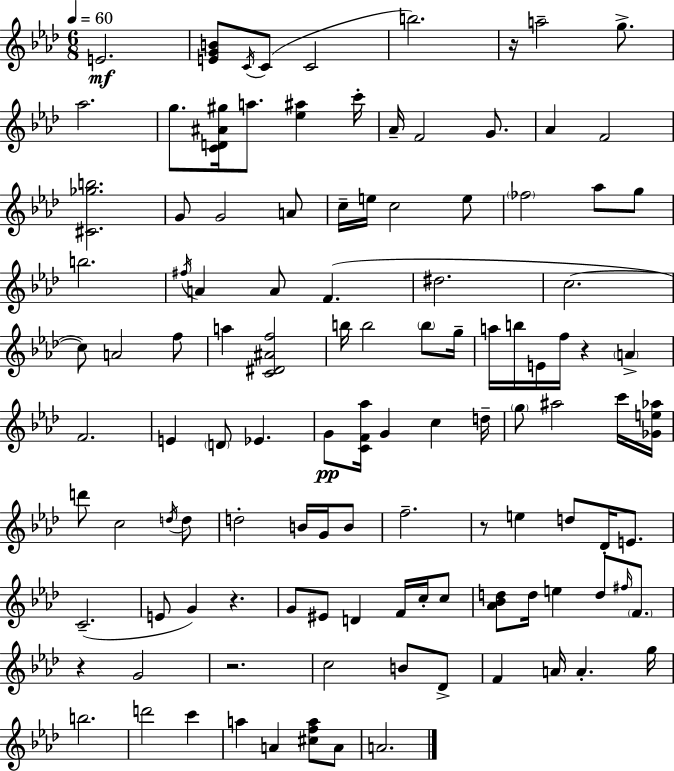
{
  \clef treble
  \numericTimeSignature
  \time 6/8
  \key f \minor
  \tempo 4 = 60
  e'2.\mf | <e' g' b'>8 \acciaccatura { c'16 } c'8( c'2 | b''2.) | r16 a''2-- g''8.-> | \break aes''2. | g''8. <c' d' ais' gis''>16 a''8. <ees'' ais''>4 c'''16-. | aes'16-- f'2 g'8. | aes'4 f'2 | \break <cis' ges'' b''>2. | g'8 g'2 a'8 | c''16-- e''16 c''2 e''8 | \parenthesize fes''2 aes''8 g''8 | \break b''2. | \acciaccatura { fis''16 } a'4 a'8 f'4.( | dis''2. | c''2.~ | \break c''8) a'2 f''8 | a''4 <c' dis' ais' f''>2 | b''16 b''2 \parenthesize b''8 g''16-- | a''16 b''16 e'16 f''16 r4 \parenthesize a'4-> | \break f'2. | e'4 \parenthesize d'8 ees'4. | g'8\pp <c' f' aes''>16 g'4 c''4 d''16-- | \parenthesize g''8 ais''2 c'''16 <ges' e'' aes''>16 | \break d'''8 c''2 \acciaccatura { d''16 } d''8 | d''2-. b'16 g'16 b'8 | f''2.-- | r8 e''4 d''8 des'16-. e'8. | \break c'2.--( | e'8 g'4) r4. | g'8 eis'8 d'4 f'16 c''16-. c''8 | <aes' bes' d''>8 d''16 e''4 d''8 \grace { fis''16 } \parenthesize f'8. | \break r4 g'2 | r2. | c''2 b'8 des'8-> | f'4 a'16 a'4.-. g''16 | \break b''2. | d'''2 c'''4 | a''4 a'4 <cis'' f'' a''>8 a'8 | a'2. | \break \bar "|."
}